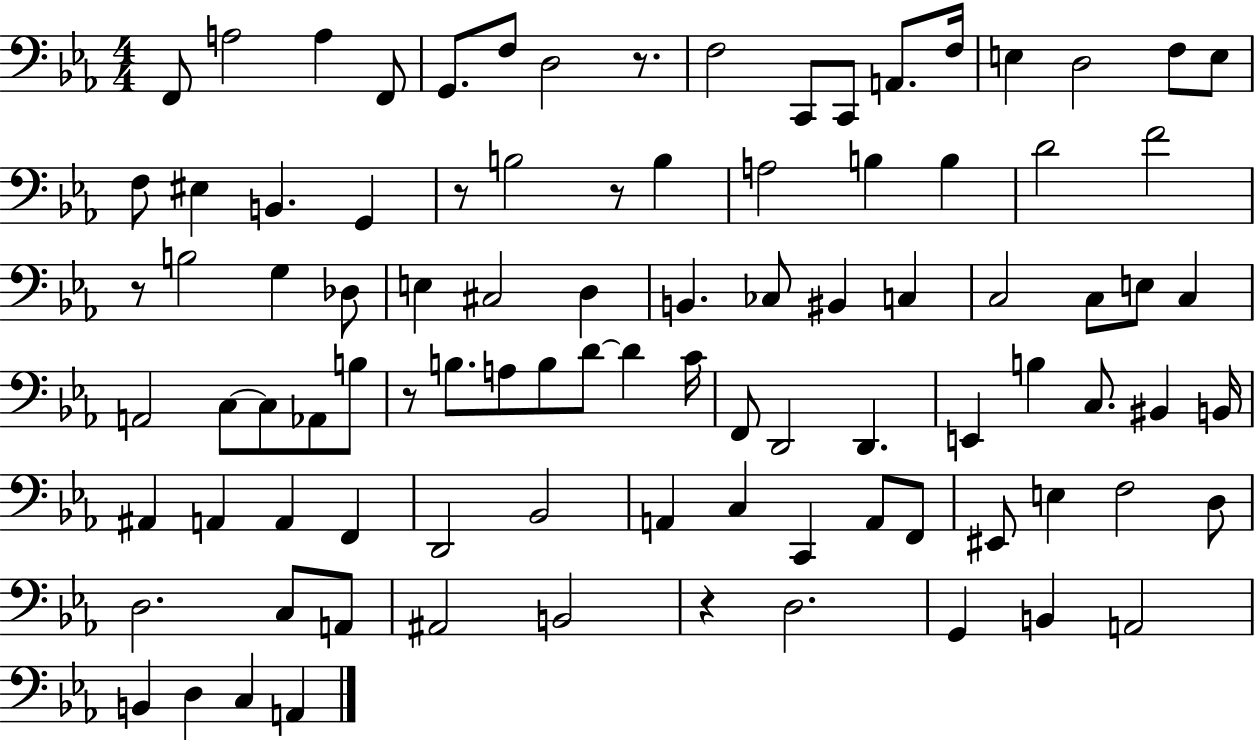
{
  \clef bass
  \numericTimeSignature
  \time 4/4
  \key ees \major
  f,8 a2 a4 f,8 | g,8. f8 d2 r8. | f2 c,8 c,8 a,8. f16 | e4 d2 f8 e8 | \break f8 eis4 b,4. g,4 | r8 b2 r8 b4 | a2 b4 b4 | d'2 f'2 | \break r8 b2 g4 des8 | e4 cis2 d4 | b,4. ces8 bis,4 c4 | c2 c8 e8 c4 | \break a,2 c8~ c8 aes,8 b8 | r8 b8. a8 b8 d'8~ d'4 c'16 | f,8 d,2 d,4. | e,4 b4 c8. bis,4 b,16 | \break ais,4 a,4 a,4 f,4 | d,2 bes,2 | a,4 c4 c,4 a,8 f,8 | eis,8 e4 f2 d8 | \break d2. c8 a,8 | ais,2 b,2 | r4 d2. | g,4 b,4 a,2 | \break b,4 d4 c4 a,4 | \bar "|."
}